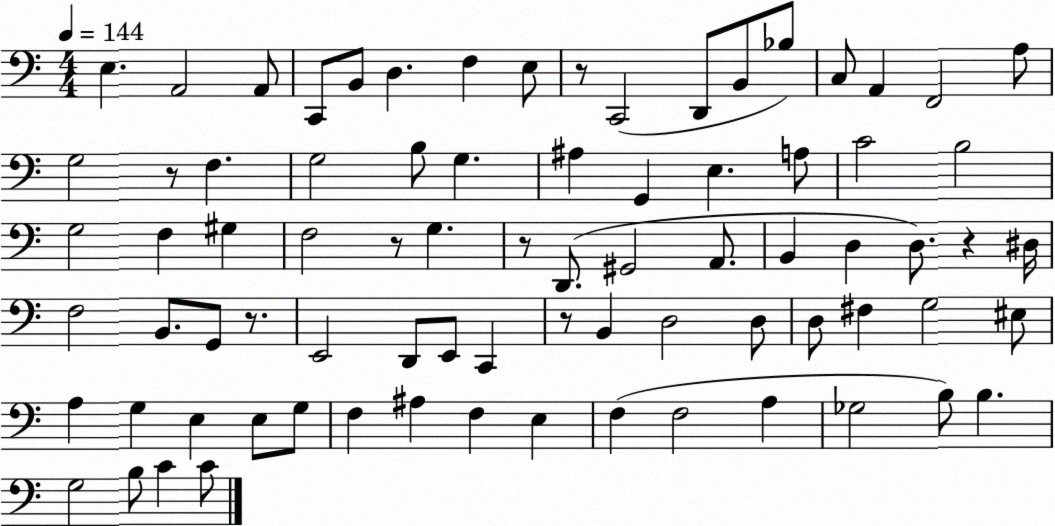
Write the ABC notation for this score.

X:1
T:
M:4/4
L:1/8
Q:1/4=144
K:C clef=bass
E,3 A,,4 A,, | C,, B,, D,3 F,2 E, | z (C,,4 D,, B,, _B,) | C, A,,2 F,,4 A, |
G,4 z F,3 | G,4 B, G,3 | ^A,2 G,,2 E,3 =A, | C4 B,4 |
G,4 F,2 ^G,2 | F,4 z G,3 | z (D,,3/2 ^G,,4 A,,3/2 | B,,2 D,2 D,3/2) z2 ^D,/2 |
F,4 B,,3/2 G,, z3/2 | E,,4 D,, E,, C,,2 | z B,,2 D,4 D, | D, ^F,2 G,4 ^E, |
A,2 G,2 E,2 E, G, | F,2 ^A,2 F,2 E,2 | (F,2 F,4 A,2 | _G,4 B,) B,3 |
G,4 B, C2 C |]